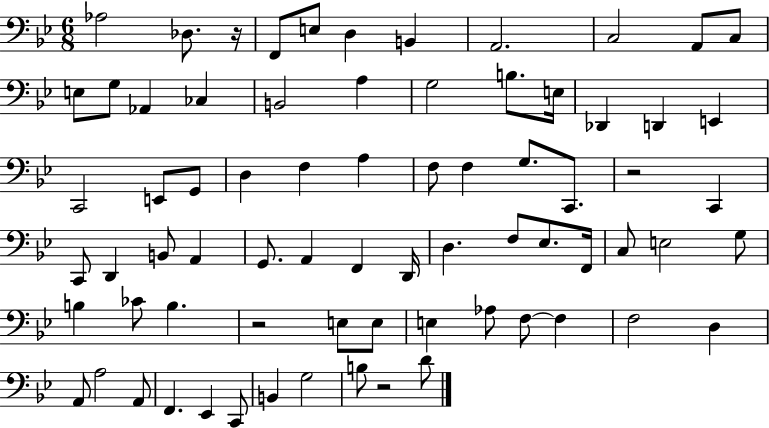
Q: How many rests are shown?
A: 4